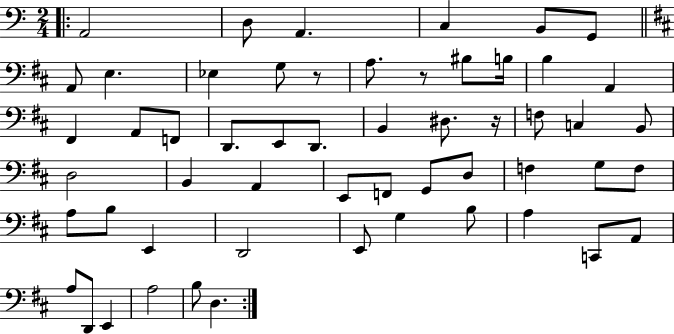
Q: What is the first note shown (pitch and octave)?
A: A2